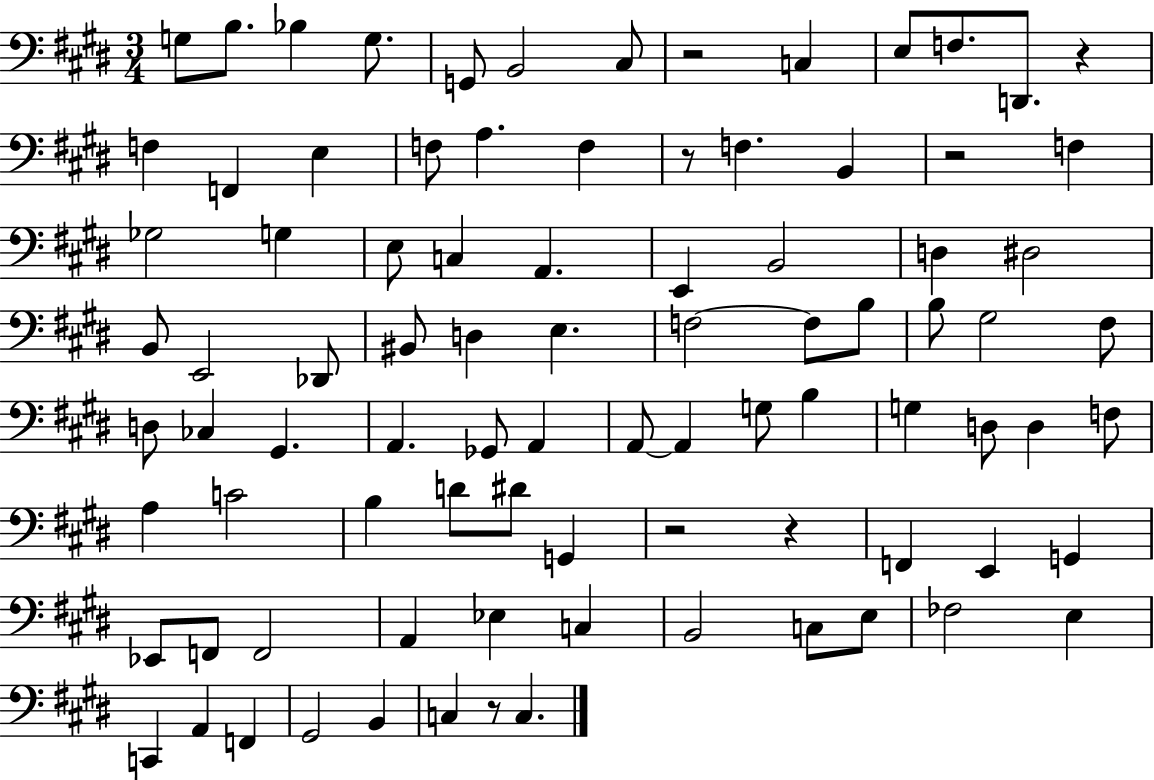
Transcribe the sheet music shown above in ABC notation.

X:1
T:
M:3/4
L:1/8
K:E clef=bass
=G, B,3/2 _B,2 =G,3/2 | =G,, B,,4 C, | z4 =C,2 | E, =F,3/2 =D,,3/2 z2 |
=F,2 =F,,2 E,2 | =F, A,3 =F,2 | z =F,3 B,,2 | z4 =F,2 |
_G,4 =G,2 | E, =C,2 A,,3 | E,,2 B,,4 | =D,2 ^D,4 |
B,, E,,4 _D,, | ^B,, =D,2 E,3 | =F,4- =F, B, | B, G,4 F, |
=D, _C,2 G,,3 | A,,3 _G,, A,,2 | A,,- A,,2 =G, B,2 | =G,2 =D, =D,2 =F, |
A,2 =C4 | B,2 =D ^D =G,,2 | z4 z2 | =F,,2 E,,2 =G,,2 |
_E,, =F,, =F,,4 | A,,2 _E,2 =C,2 | B,,4 =C, E, | _F,4 E,2 |
=C,,2 A,,2 =F,,2 | G,,4 B,,2 | =C,2 z =C,3 |]